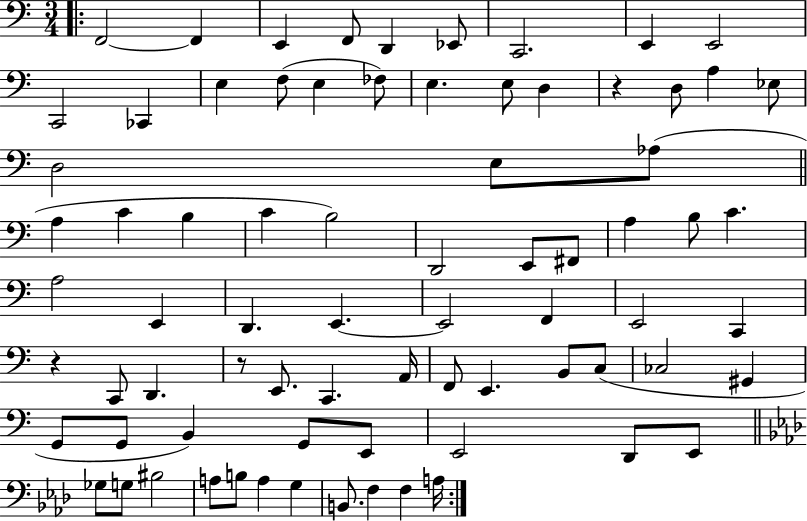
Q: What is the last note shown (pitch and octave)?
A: A3